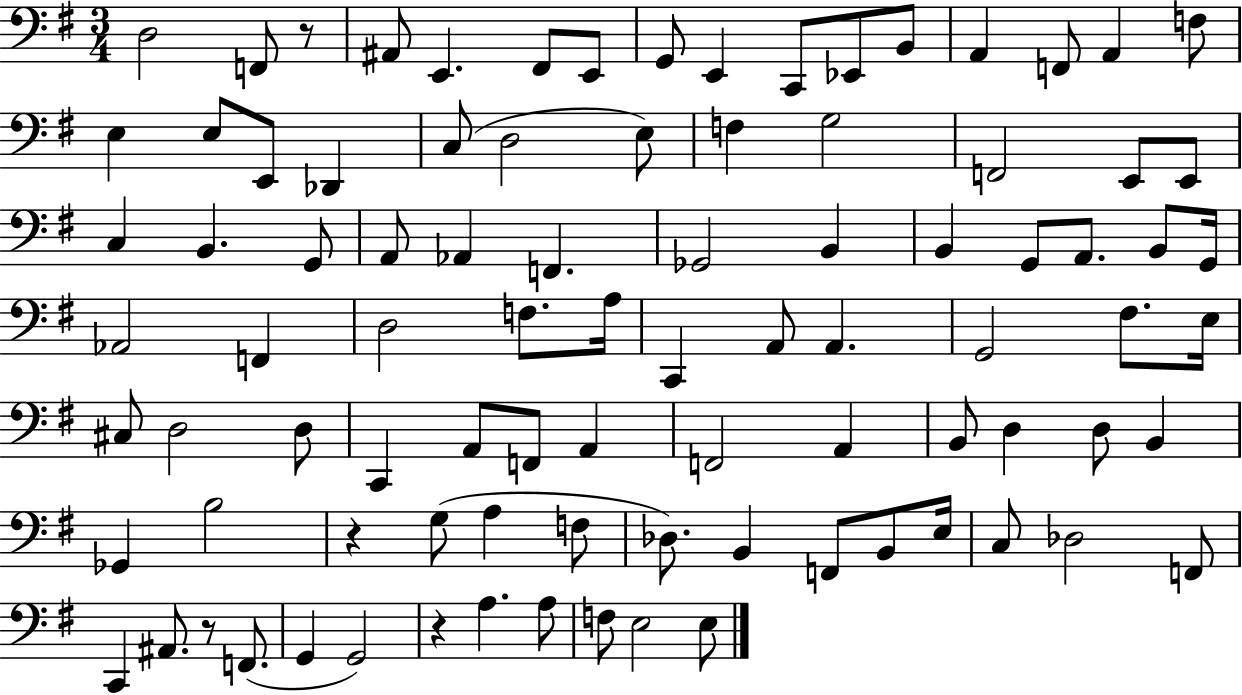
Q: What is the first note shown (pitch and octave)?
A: D3